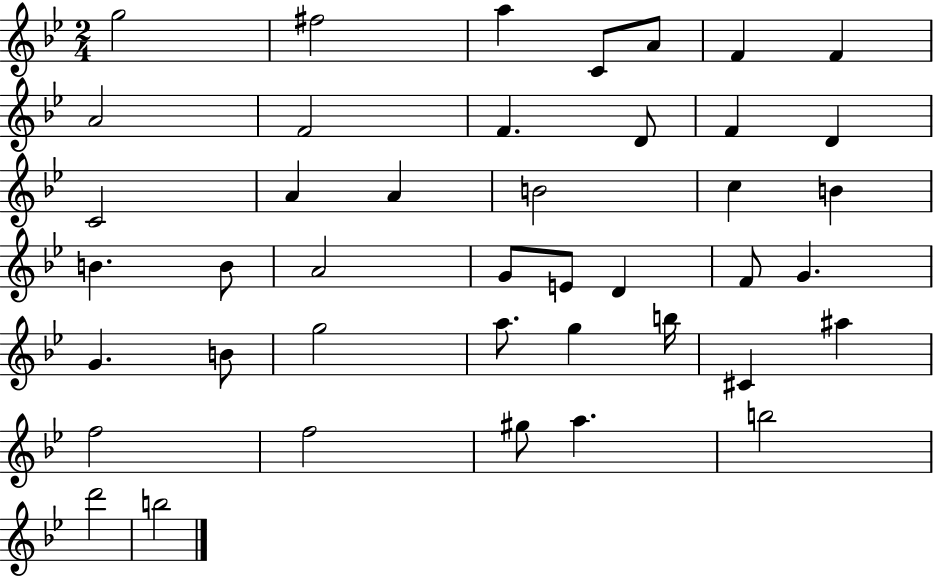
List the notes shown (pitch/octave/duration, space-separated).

G5/h F#5/h A5/q C4/e A4/e F4/q F4/q A4/h F4/h F4/q. D4/e F4/q D4/q C4/h A4/q A4/q B4/h C5/q B4/q B4/q. B4/e A4/h G4/e E4/e D4/q F4/e G4/q. G4/q. B4/e G5/h A5/e. G5/q B5/s C#4/q A#5/q F5/h F5/h G#5/e A5/q. B5/h D6/h B5/h